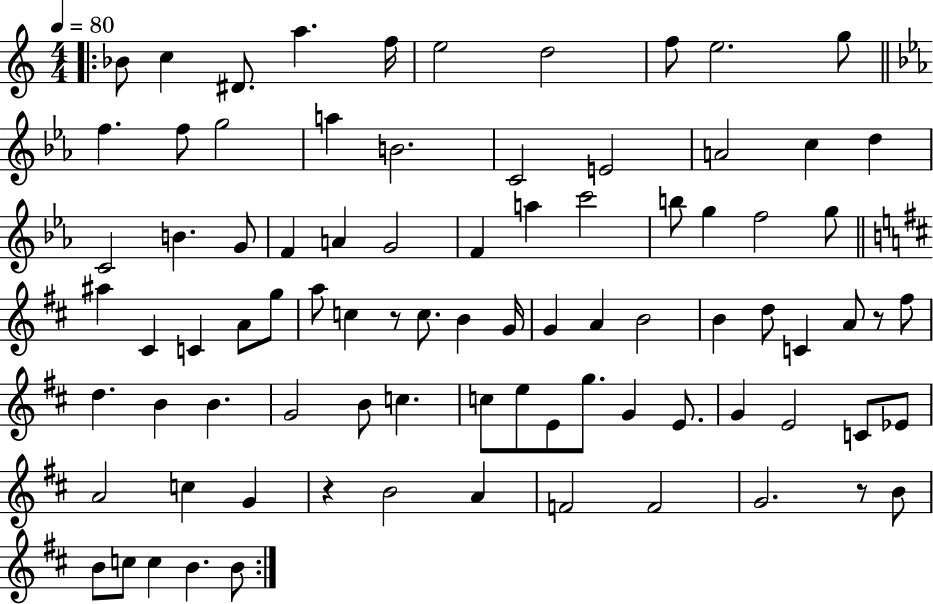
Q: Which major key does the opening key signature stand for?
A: C major